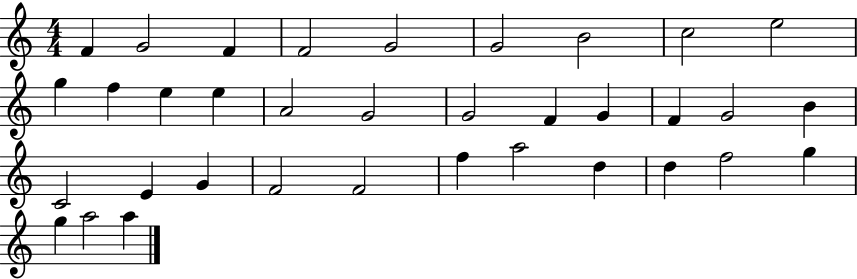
{
  \clef treble
  \numericTimeSignature
  \time 4/4
  \key c \major
  f'4 g'2 f'4 | f'2 g'2 | g'2 b'2 | c''2 e''2 | \break g''4 f''4 e''4 e''4 | a'2 g'2 | g'2 f'4 g'4 | f'4 g'2 b'4 | \break c'2 e'4 g'4 | f'2 f'2 | f''4 a''2 d''4 | d''4 f''2 g''4 | \break g''4 a''2 a''4 | \bar "|."
}